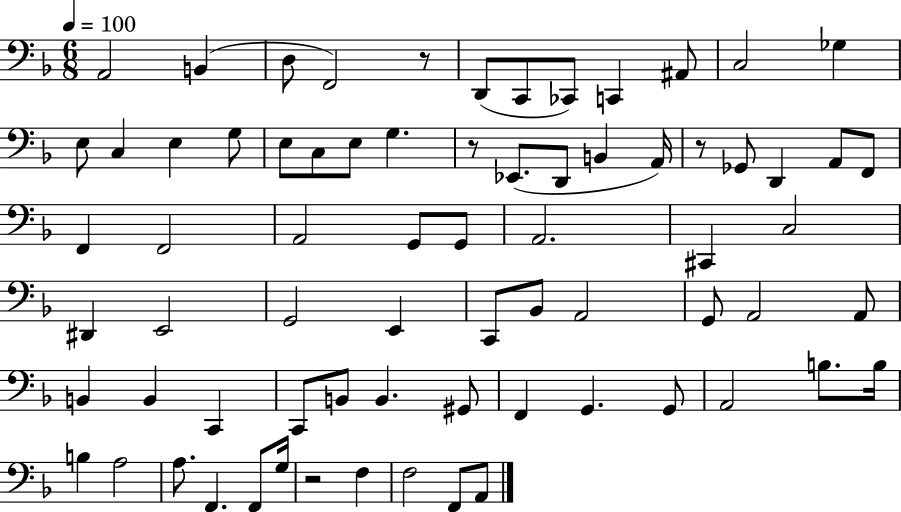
X:1
T:
M:6/8
L:1/8
Q:1/4=100
K:F clef=bass
A,,4 (=B,,2 | D, F,,4) z | (D,, C,, _C,,) =C,,2 ^A,, | C,4 _G,2 |
E, C,2 E,2 G, | E, C, E, G,3 | z (_E,,3/2 D,, =B,,2 A,,/2) | z _G,, D,,2 A,, F,, |
F,,2 F,,4 | A,,4 G,, G,, | A,,6 | ^C,,2 =C,4 |
^D,,2 E,,4 | G,,4 E,,2 | C,, B,, A,,4 | G,, A,,4 A,, |
=B,,2 =B,,2 C,,2 | C,, =B,, =B,,3 ^G,, | F,,2 G,,3 G,, | A,,4 =B,3/2 =B,/2 |
=B,2 A,4 | A,3/2 F,,3 F,, G,/2 | z4 F,2 | F,4 F,, A,, |]